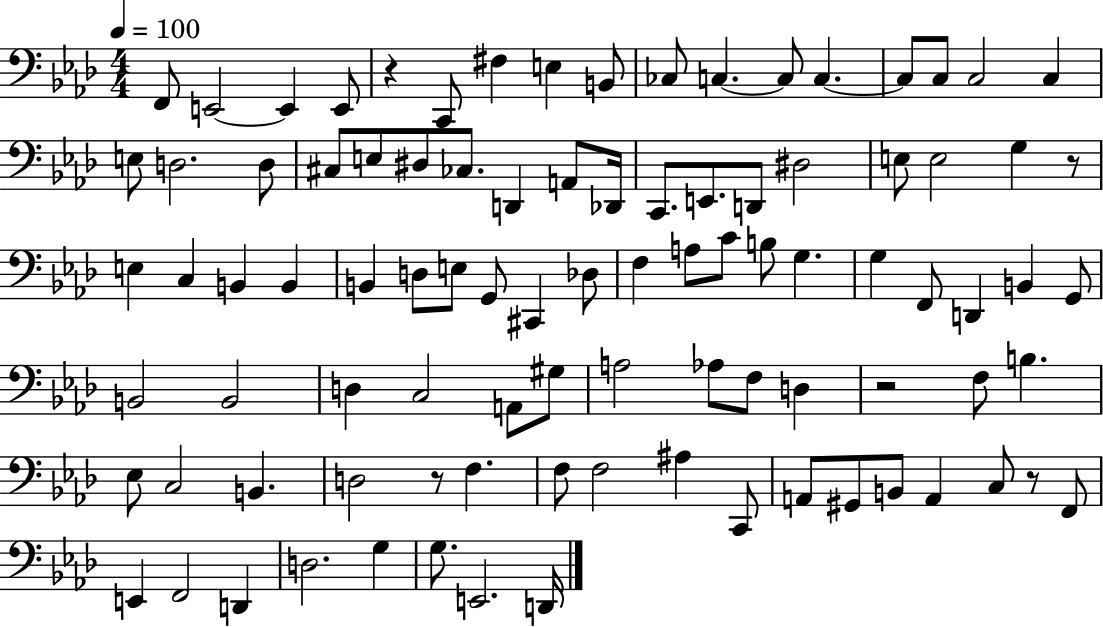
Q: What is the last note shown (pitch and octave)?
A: D2